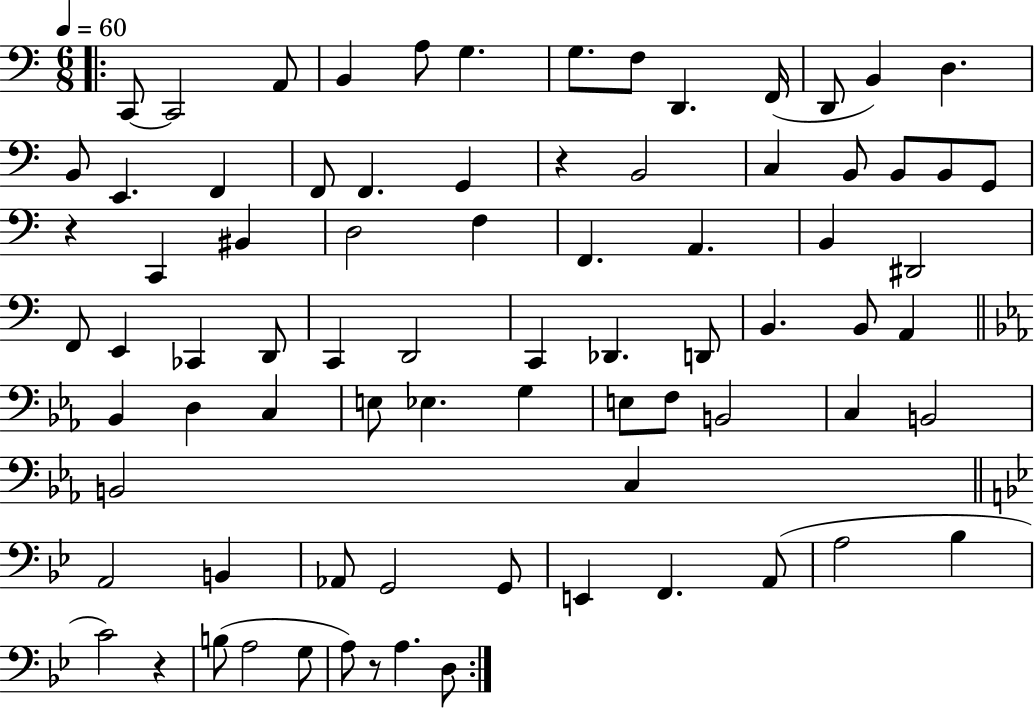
C2/e C2/h A2/e B2/q A3/e G3/q. G3/e. F3/e D2/q. F2/s D2/e B2/q D3/q. B2/e E2/q. F2/q F2/e F2/q. G2/q R/q B2/h C3/q B2/e B2/e B2/e G2/e R/q C2/q B#2/q D3/h F3/q F2/q. A2/q. B2/q D#2/h F2/e E2/q Cb2/q D2/e C2/q D2/h C2/q Db2/q. D2/e B2/q. B2/e A2/q Bb2/q D3/q C3/q E3/e Eb3/q. G3/q E3/e F3/e B2/h C3/q B2/h B2/h C3/q A2/h B2/q Ab2/e G2/h G2/e E2/q F2/q. A2/e A3/h Bb3/q C4/h R/q B3/e A3/h G3/e A3/e R/e A3/q. D3/e